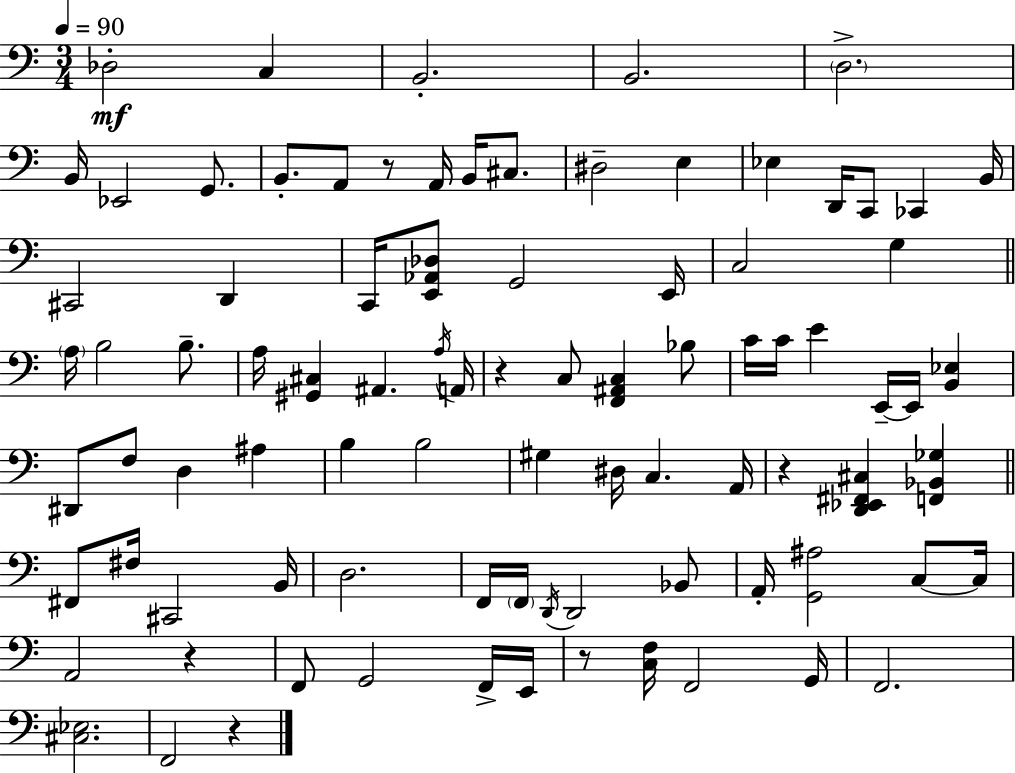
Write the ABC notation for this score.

X:1
T:
M:3/4
L:1/8
Q:1/4=90
K:Am clef=bass
!mf!._D,4 C,2 | .B,,6 | B,,6 | !accent!D,6 |
B,,/2 _E,,4 G,,3/2 | .B,,3/2 A,, z A,,/2 B,,/2 ^C,3/2 | !tenuto!^D,4 E,2 | _E,2 D,,/2 C,, _C,,2 B,,/2 |
^C,,4 D,,2 | C,,/2 [E,,_A,,_D,] G,,4 E,,/2 | C,4 G,2 ||
K:C clef=bass
A,/2 B,4 !tenuto!B,3/2 | A,/2 [^G,,^C,]2 ^A,,3 {/=A,/2} =A,,/2 | z2 C, [F,,^A,,C,]2 _B, | C/2 C/2 E2 !tenuto!E,,/2- E,,/2 [B,,_E,]2 |
^D,, F, =D,2 ^A,2 | B,2 B,4 | ^G,2 ^D,/2 C,3 A,,/2 | z2 [D,,_E,,^F,,^C,]2 [=F,,_B,,_G,]2 ||
K:Am clef=bass
^F,, ^F,/2 ^C,,4 B,,/2 | D,6 | F,,/2 F,,/2 {/D,,/2} D,,4 _B,, | .A,,/2 [G,,^A,]4 C,- C,/2 |
A,,4 z2 | F,, G,,4 !accent!F,,/2 E,,/2 | z [C,F,]/2 F,,4 G,,/2 | F,,6 |
[^C,_E,]6 | F,,4 z2 |]